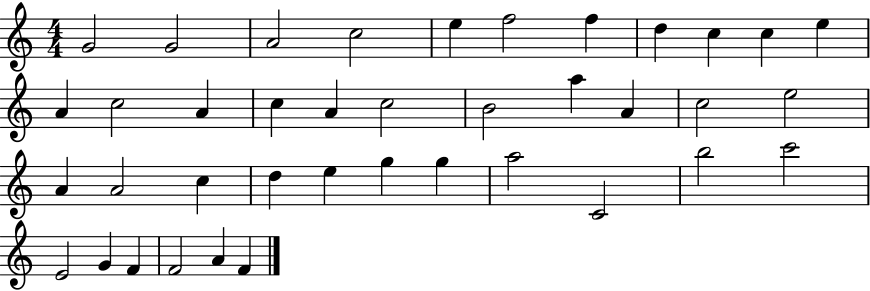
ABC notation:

X:1
T:
M:4/4
L:1/8
K:C
G4 G4 | A4 c4 | e2 f4 f2 | d2 c2 c2 e2 |
A2 c4 A2 | c2 A2 c4 | B4 a2 A2 | c4 e4 |
A2 A4 c2 | d2 e2 g2 g2 | a4 C4 | b4 c'4 |
E4 G2 F2 | F4 A2 F2 |]